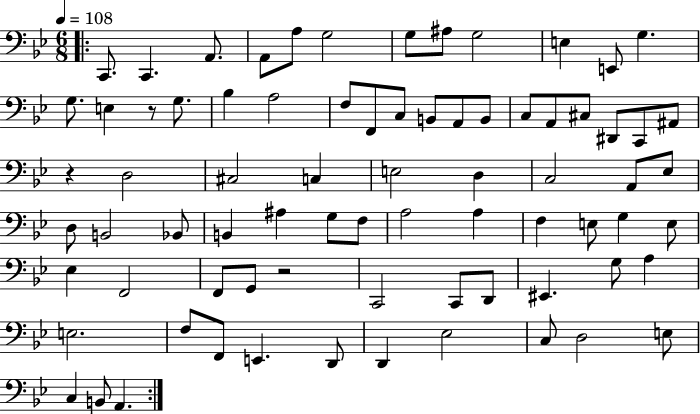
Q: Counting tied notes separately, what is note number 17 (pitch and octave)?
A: A3